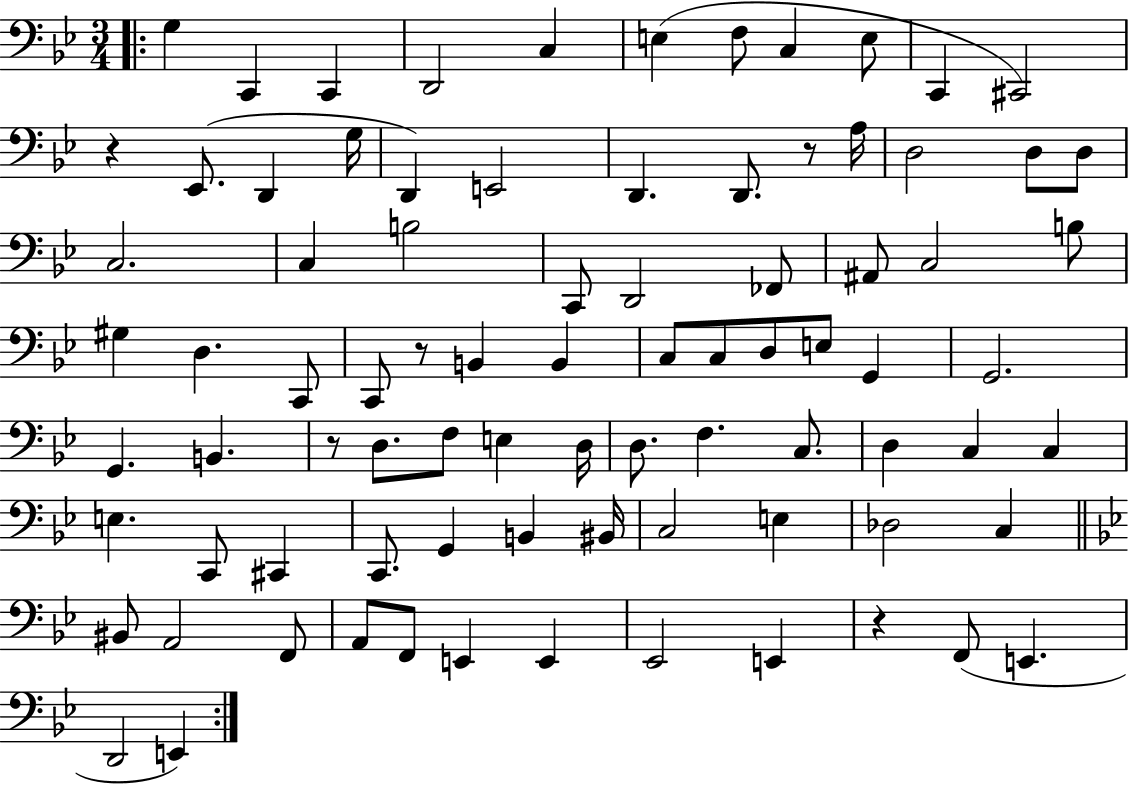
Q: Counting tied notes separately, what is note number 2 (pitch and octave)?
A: C2